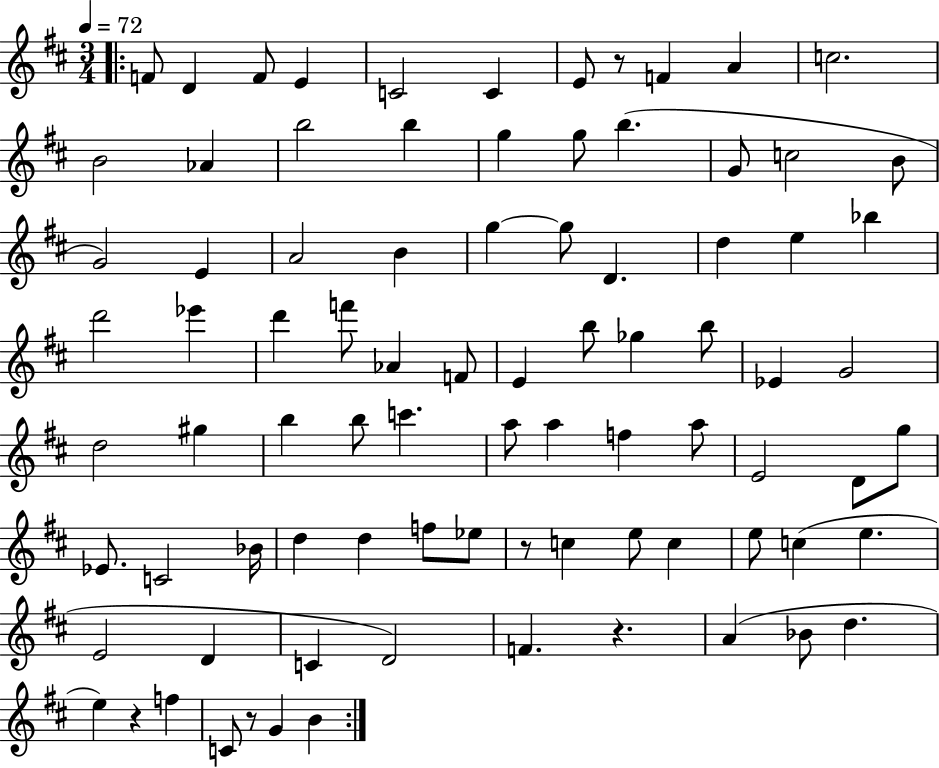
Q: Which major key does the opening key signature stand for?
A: D major